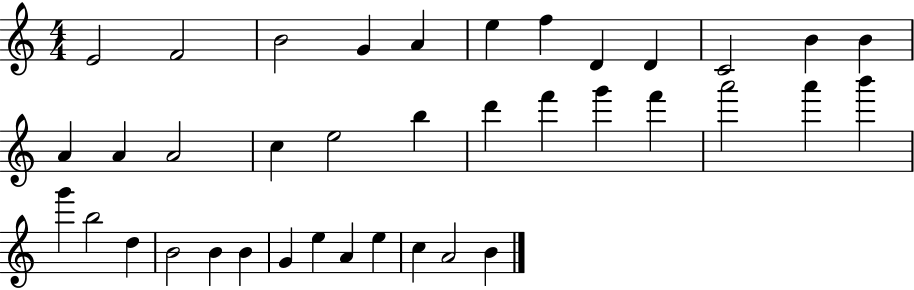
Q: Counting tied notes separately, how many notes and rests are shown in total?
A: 38